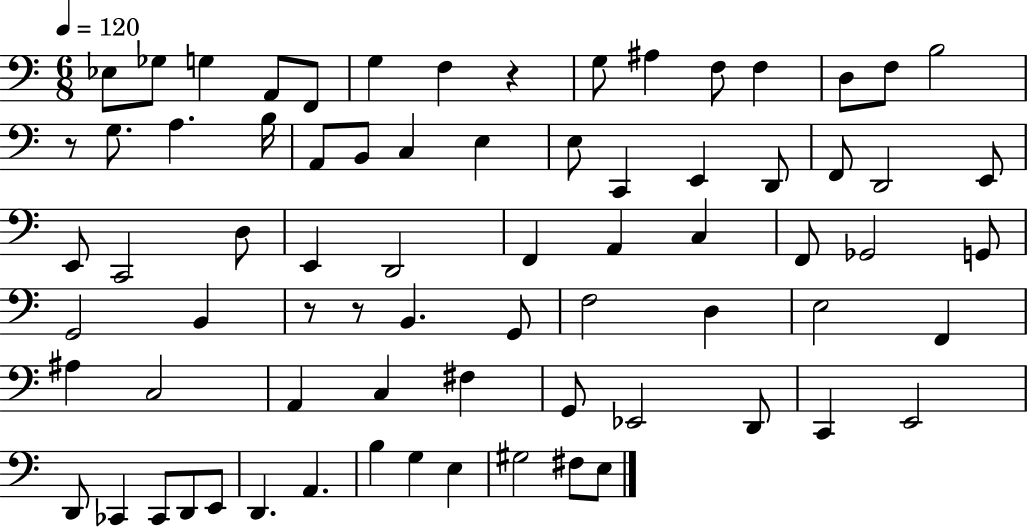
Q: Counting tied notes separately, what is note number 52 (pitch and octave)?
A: F#3